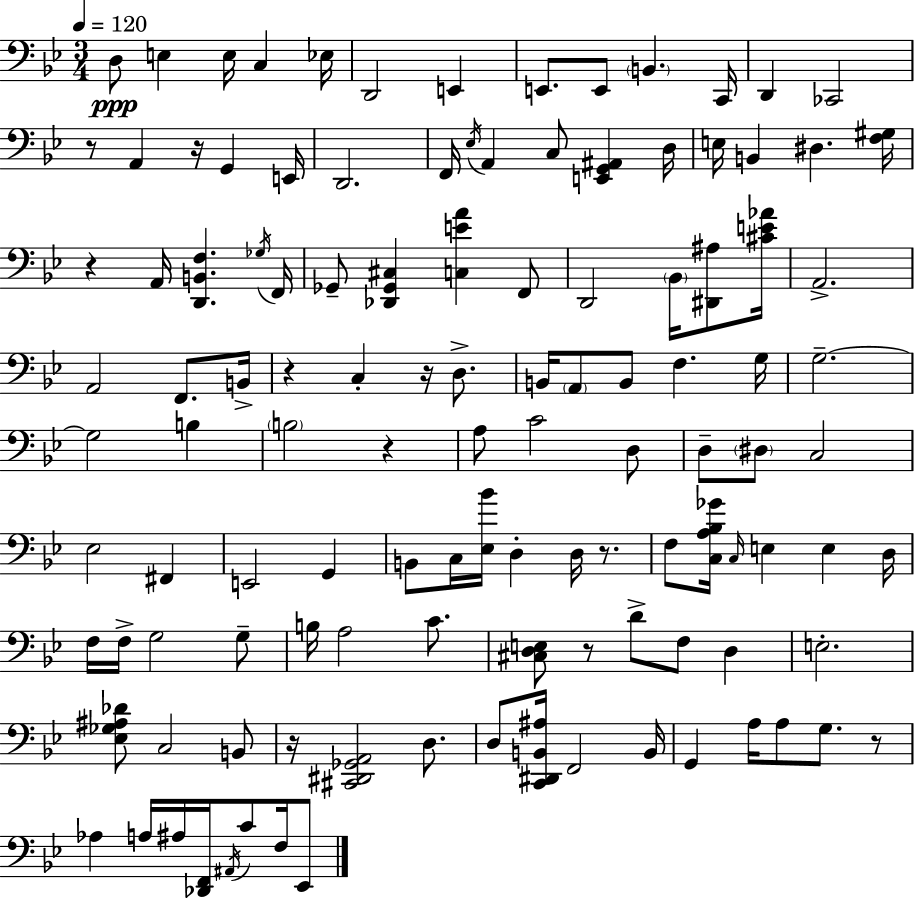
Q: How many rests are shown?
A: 10